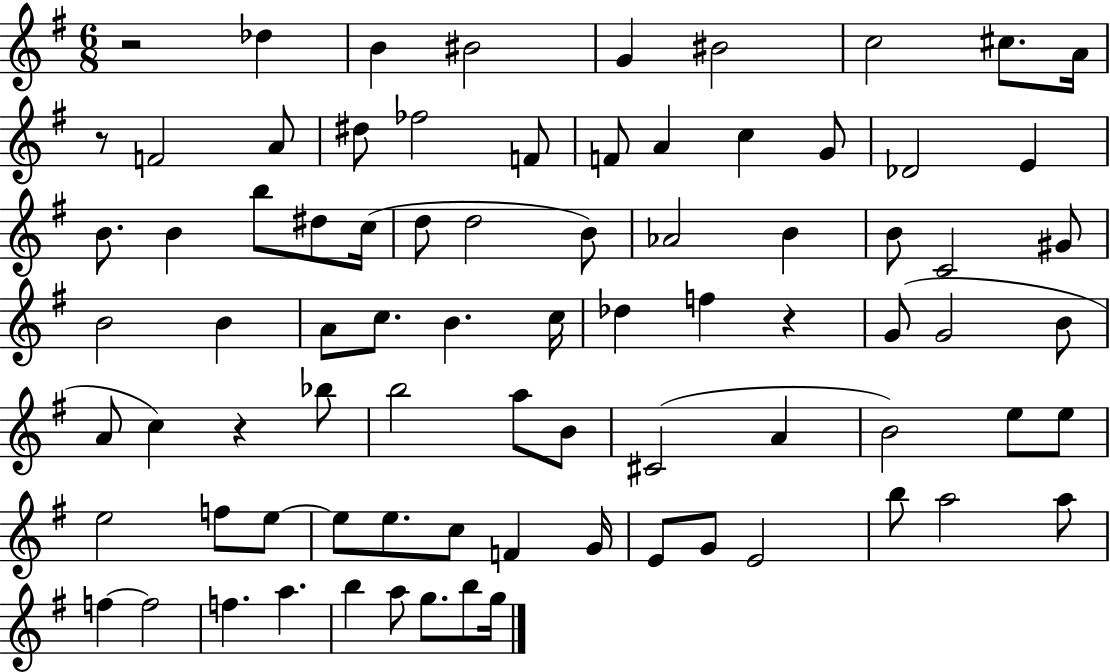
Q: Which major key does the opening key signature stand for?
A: G major